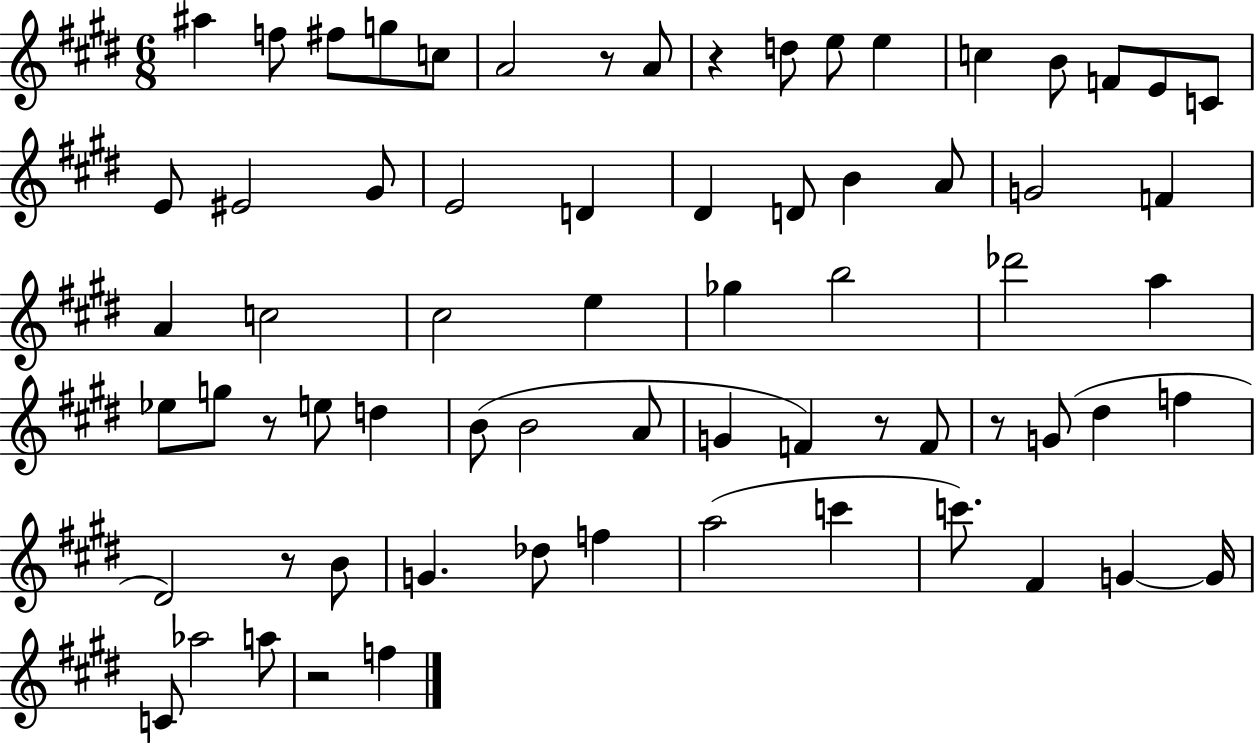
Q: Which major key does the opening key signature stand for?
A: E major